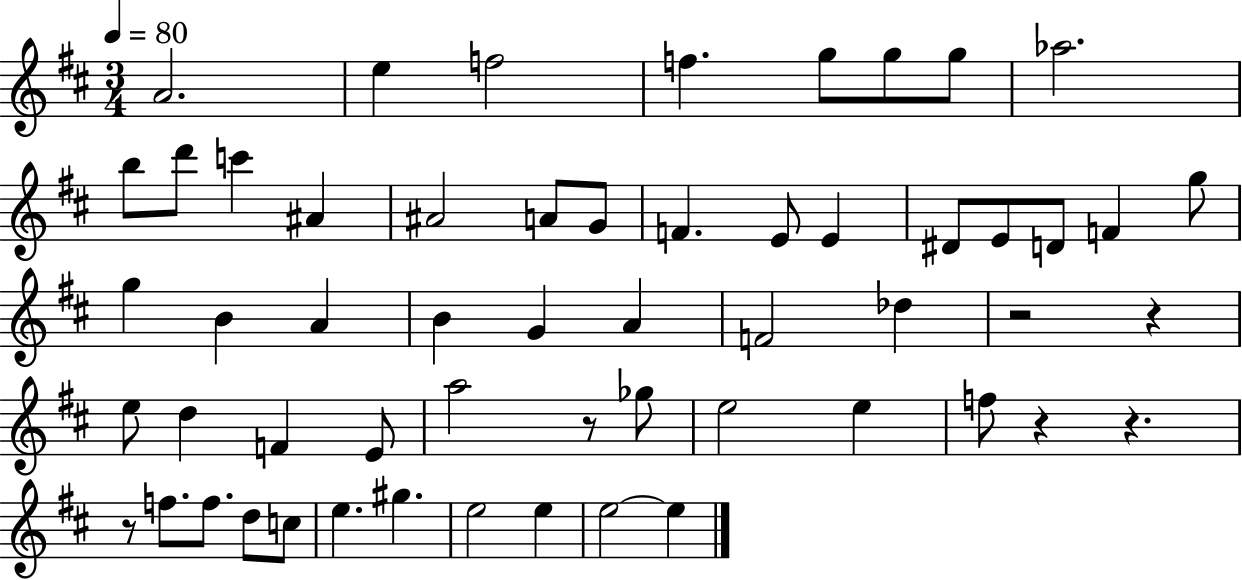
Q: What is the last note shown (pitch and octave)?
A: E5